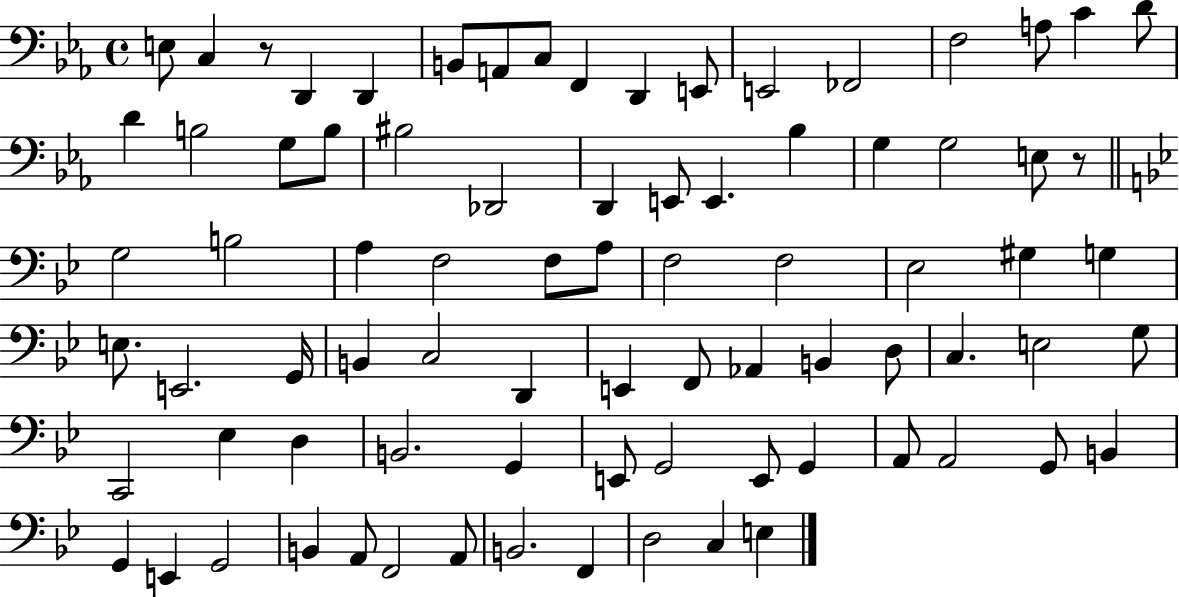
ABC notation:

X:1
T:
M:C
L:1/8
K:Eb clef=bass
=E, C,2 z D,,2 D,,2 | =B,, =A,, C, F,,2 D,,2 =E,, | =E,,4 _F,,4 | F,4 =A, C2 D |
D2 =B,4 G, =B, | ^B,4 _D,,4 | D,,2 =E,, =E,,3 B,2 | G,2 G,4 =E, z ||
K:Bb clef=bass
G,4 =B,4 | A,2 F,4 F, A, | F,4 F,4 | E,4 ^G,2 =G,2 |
=E,3/2 =E,,6 G,,/2 | =B,,2 C,4 D,,2 | =E,,2 F,, _A,,2 =B,,2 D, | C,3 =E,4 G, |
C,,4 E,2 D,2 | =B,,6 G,,2 | =E,, G,,4 =E,, G,,2 | A,, A,,4 G,, =B,,2 |
G,,2 =E,,2 G,,4 | =B,,2 A,, F,,4 A,, | =B,,6 F,,2 | D,4 C,2 =E,2 |]